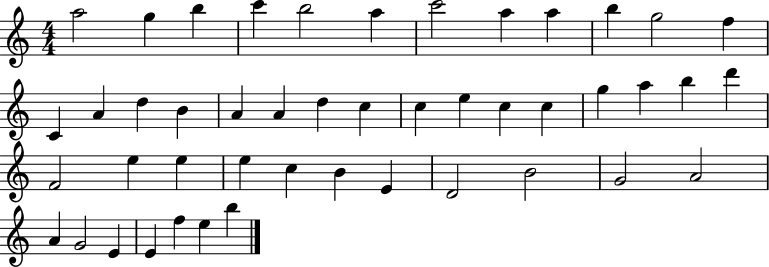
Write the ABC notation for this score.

X:1
T:
M:4/4
L:1/8
K:C
a4 g2 b2 | c'2 b4 a2 | c'4 a2 a2 | b2 g4 f2 |
C2 A2 d2 B2 | A2 A2 d2 c2 | c2 e2 c2 c2 | g2 a2 b2 d'2 |
F4 e2 e2 | e2 c2 B2 E2 | D4 B4 | G4 A4 |
A2 G4 E2 | E2 f2 e2 b2 |]